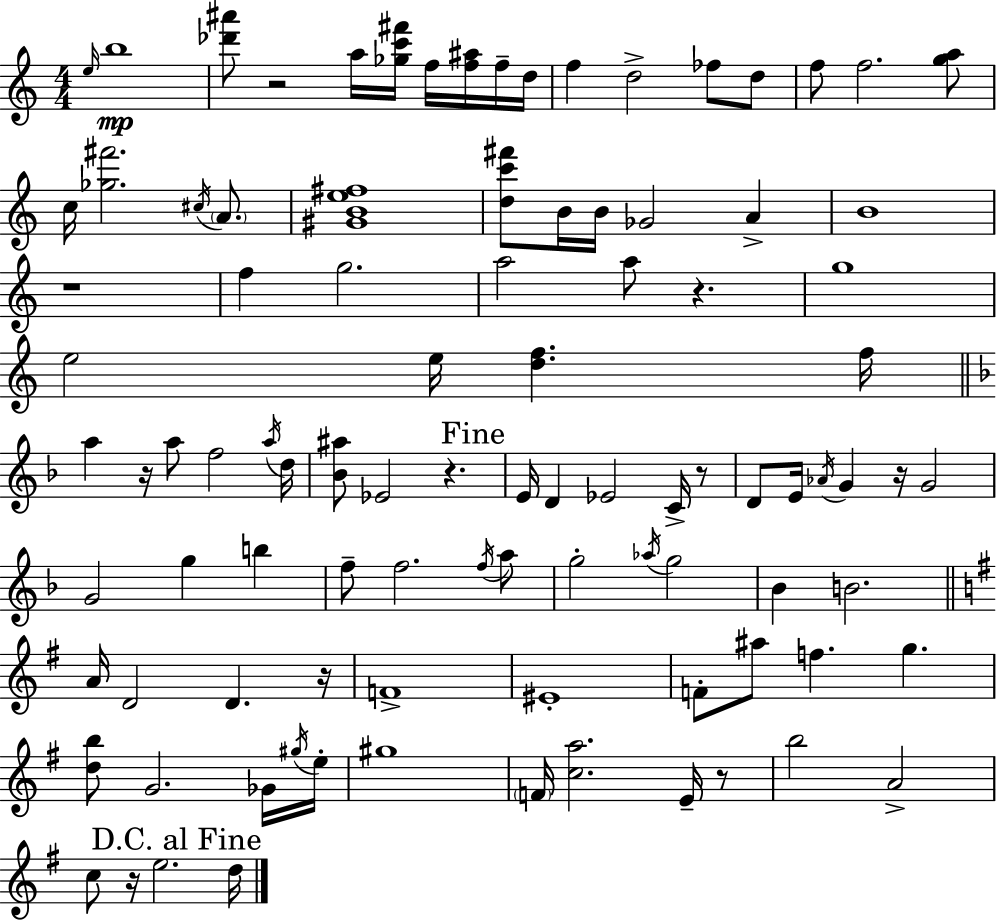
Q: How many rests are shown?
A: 10